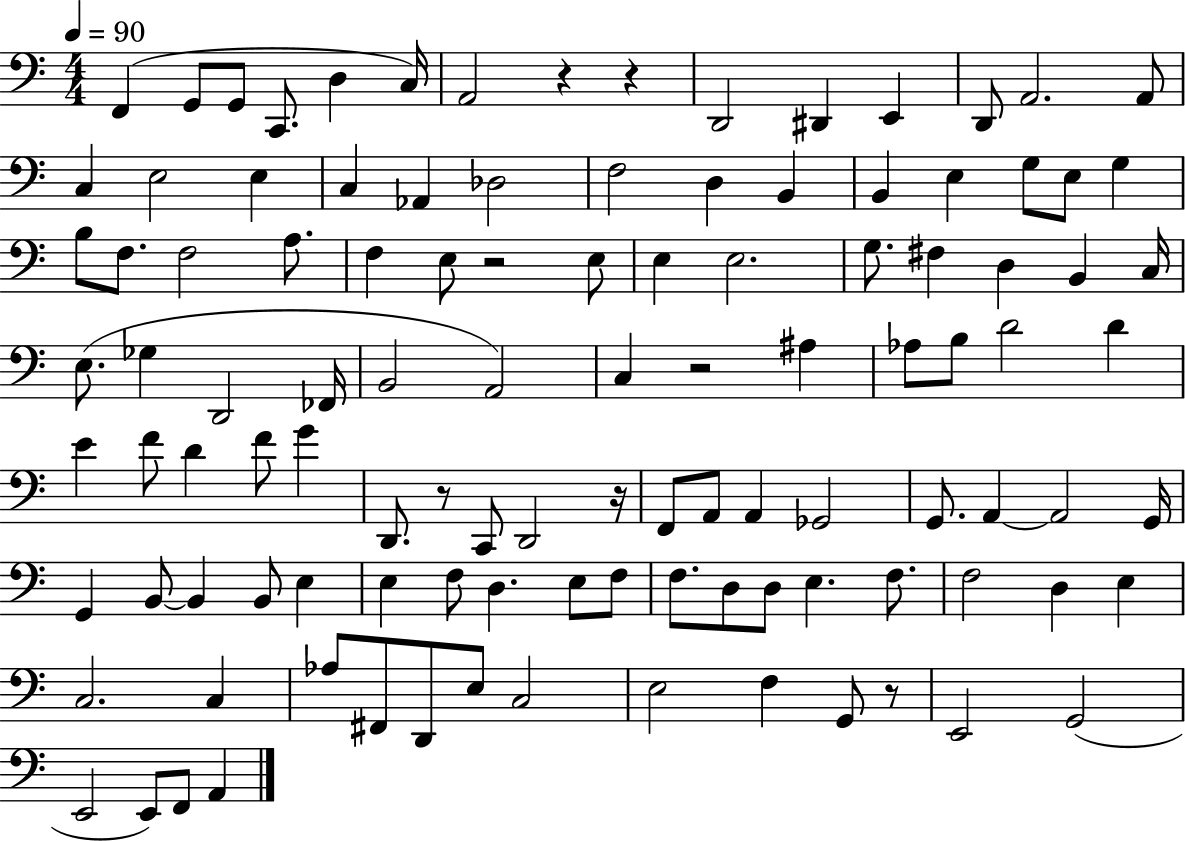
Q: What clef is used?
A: bass